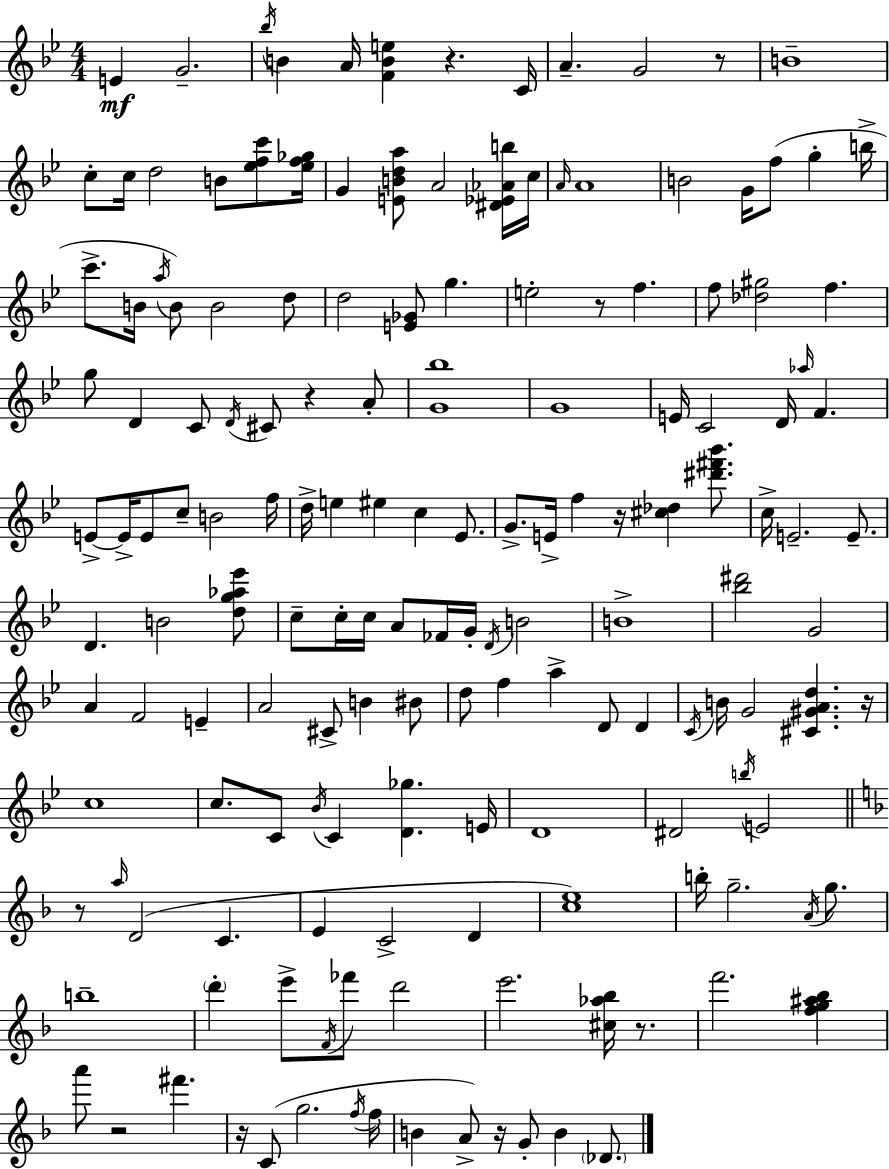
E4/q G4/h. {Bb5/s} B4/q A4/s [F4,B4,E5]/q R/q. C4/s A4/q. G4/h R/e B4/w C5/e C5/s D5/h B4/e [Eb5,F5,C6]/e [Eb5,F5,Gb5]/s G4/q [E4,B4,D5,A5]/e A4/h [D#4,Eb4,Ab4,B5]/s C5/s {A4/s} A4/w B4/h G4/s F5/e G5/q B5/s C6/e. B4/s {A5/s} B4/e B4/h D5/e D5/h [E4,Gb4]/e G5/q. E5/h R/e F5/q. F5/e [Db5,G#5]/h F5/q. G5/e D4/q C4/e {D4/s} C#4/e R/q A4/e [G4,Bb5]/w G4/w E4/s C4/h D4/s {Ab5/s} F4/q. E4/e E4/s E4/e C5/e B4/h F5/s D5/s E5/q E#5/q C5/q Eb4/e. G4/e. E4/s F5/q R/s [C#5,Db5]/q [D#6,F#6,Bb6]/e. C5/s E4/h. E4/e. D4/q. B4/h [D5,G5,Ab5,Eb6]/e C5/e C5/s C5/s A4/e Fb4/s G4/s {D4/s} B4/h B4/w [Bb5,D#6]/h G4/h A4/q F4/h E4/q A4/h C#4/e B4/q B#4/e D5/e F5/q A5/q D4/e D4/q {C4/s} B4/s G4/h [C#4,G#4,A4,D5]/q. R/s C5/w C5/e. C4/e {Bb4/s} C4/q [D4,Gb5]/q. E4/s D4/w D#4/h {B5/s} E4/h R/e {A5/s} D4/h C4/q. E4/q C4/h D4/q [C5,E5]/w B5/s G5/h. {A4/s} G5/e. B5/w D6/q E6/e {F4/s} Fb6/e D6/h E6/h. [C#5,Ab5,Bb5]/s R/e. F6/h. [F5,G5,A#5,Bb5]/q A6/e R/h F#6/q. R/s C4/e G5/h. {F5/s} F5/s B4/q A4/e R/s G4/e B4/q Db4/e.